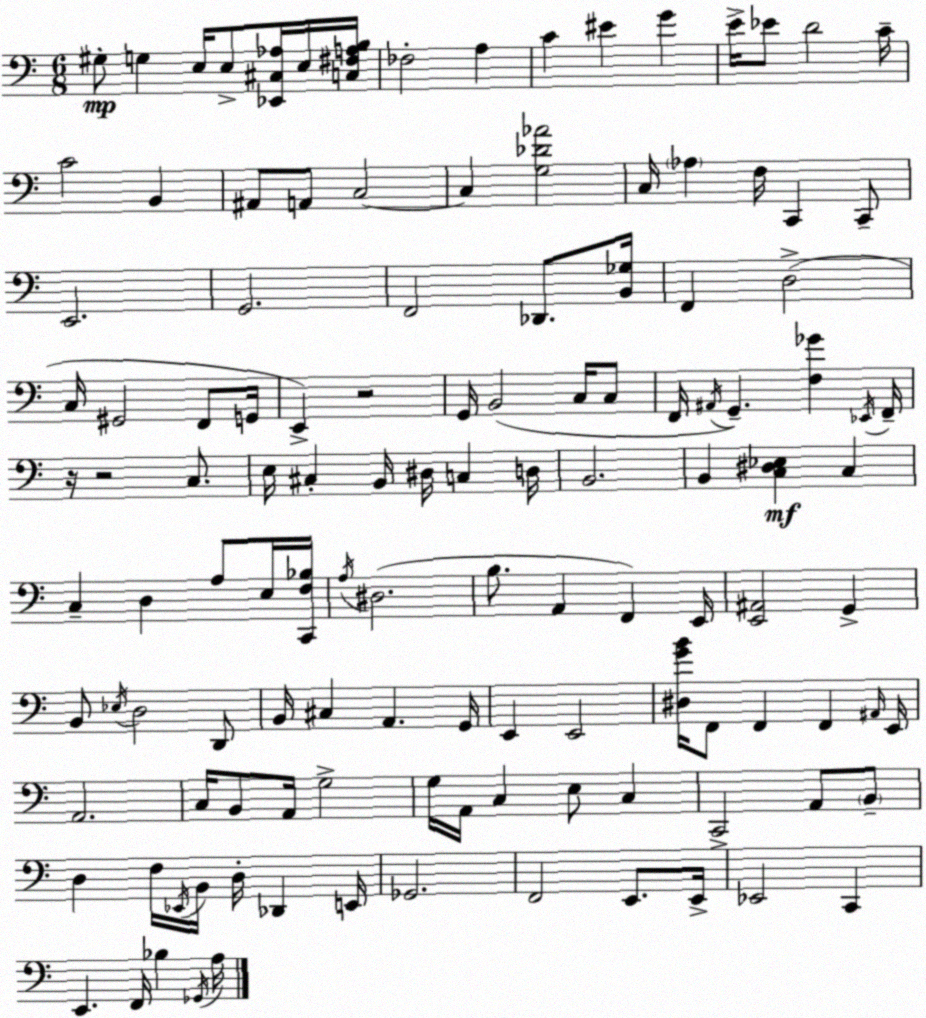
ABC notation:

X:1
T:
M:6/8
L:1/8
K:Am clef=bass
!mp!.^G, =G,2 E,/2 !accent!E, [_E,,^C,_A,]/2 =E,/2 [=C,^F,=A,B,]/2 | ._F,4 A,2 | C2 ^E2 G2 | !accent!E/2 _E D4 !tenuto!C/2 |
C4 B,,2 | ^A,, =A,, C,4- | C,2 [G,_D_A]4 | C,/2 _A,2 F,/2 C,,2 !tenuto!C,, |
E,,6 | G,,6 | F,,4 _D,,3/2 [B,,_G,]/2 | F,,2 (!accent!D,4 |
C,/2 ^G,,4 F,, =G,,/2 | !accent!E,,2) z4 | G,,/2 (B,,4 C,/2 C, | F,,/2 {/^A,,/2} !tenuto!G,,3) [F,_G]2 {/_E,,/2} !tenuto!F,,/2 |
z/2 z4 C,3/2 | E,/2 .^C,2 B,,/2 ^D,/2 =C,2 =D,/2 | B,,6 | B,,2 !mf![C,^D,_E,]2 C,2 |
!tenuto!C,2 D,2 A, E,/2 [C,,F,_B,]/2 | {/A,/2} (^D,6 | B,3/2 A,,2 F,,2) E,,/2 | [E,,^A,,]4 !accent!G,,2 |
B,, {/_E,/2} D,4 D,, | B,,/2 ^C,2 A,,3 G,,/2 | E,,2 E,,4 | [^D,GB]/2 F,, F,,2 F,,2 {^A,,/2} E,,/2 |
A,,6 | C,/2 B,, A,,/2 !accent!G,4 | G,/2 A,,/2 C,2 E, C,2 | !accent!C,,4 A,, !tenuto!B,, |
D,2 F,/2 {/_E,,/2} B,,/2 .D,/2 _D,,2 =E,,/2 | _G,,6 | F,,4 E,,3/2 !accent!E,,/2 | _E,,4 C,,2 |
E,,3 F,,/2 _B,2 {/_G,,/2} A,/2 |]